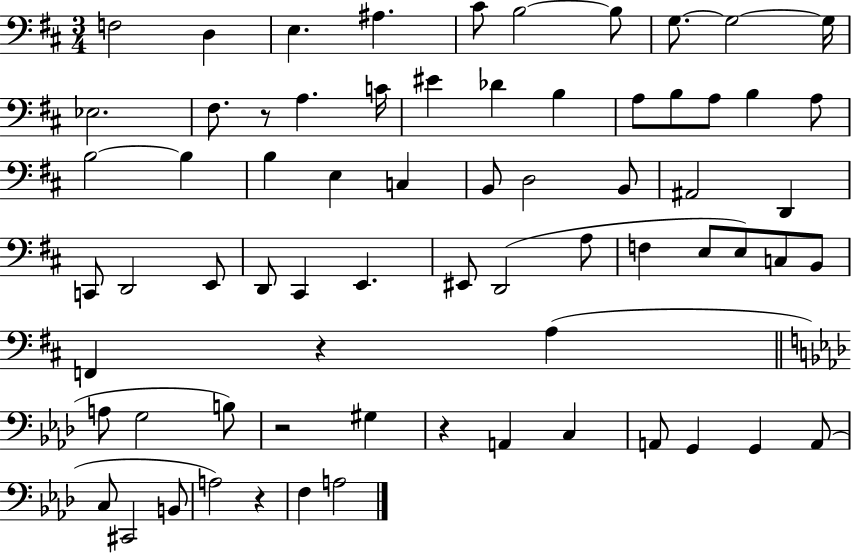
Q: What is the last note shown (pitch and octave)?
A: A3